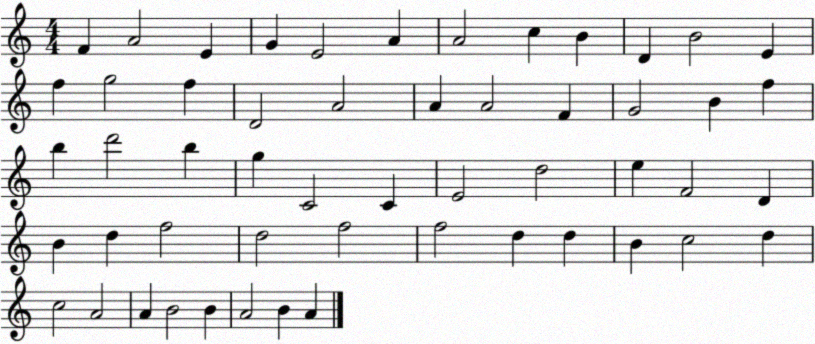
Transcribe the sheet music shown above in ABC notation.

X:1
T:
M:4/4
L:1/8
K:C
F2 A4 E2 | G2 E4 A2 | A4 c2 B2 | D2 B4 E2 |
f2 g4 f2 | D4 A4 | A2 A4 F2 | G4 B2 f2 |
b2 d'4 b2 | g2 C4 C2 | E4 d4 | e2 F4 D2 |
B2 d2 f4 | d4 f4 | f4 d2 d2 | B2 c4 d2 |
c4 A4 | A2 B4 B2 | A4 B2 A2 |]